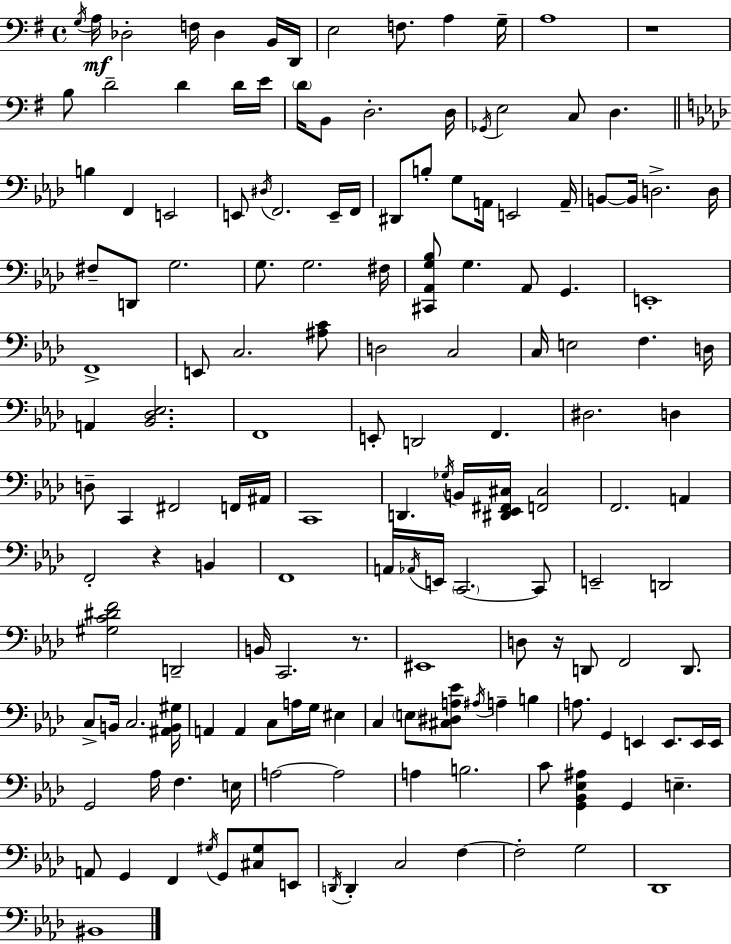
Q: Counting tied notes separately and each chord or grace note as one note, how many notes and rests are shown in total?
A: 157